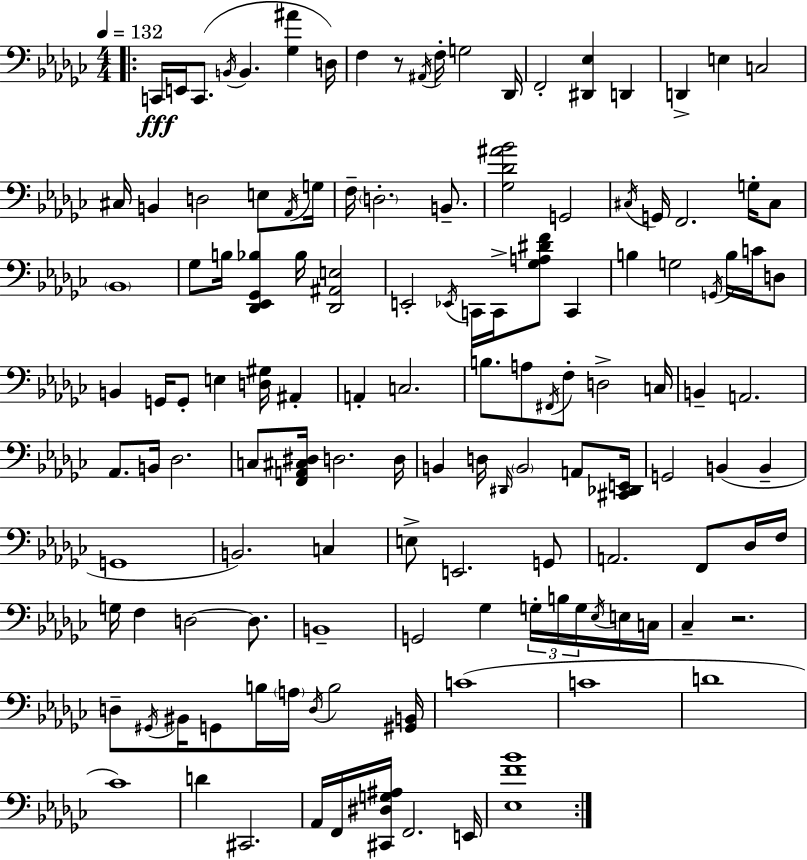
{
  \clef bass
  \numericTimeSignature
  \time 4/4
  \key ees \minor
  \tempo 4 = 132
  \repeat volta 2 { \bar ".|:" c,16\fff e,16 c,8.( \acciaccatura { b,16 } b,4. <ges ais'>4 d16) | f4 r8 \acciaccatura { ais,16 } f16-. g2 des,16 | f,2-. <dis, ees>4 d,4 | d,4-> e4 c2 | \break cis16 b,4 d2 e8 \acciaccatura { aes,16 } g16 | f16-- \parenthesize d2.-. b,8.-- | <ges des' ais' bes'>2 g,2 | \acciaccatura { cis16 } g,16 f,2. g16-. cis8 | \break \parenthesize bes,1 | ges8 b16 <des, ees, ges, bes>4 bes16 <des, ais, e>2 | e,2-. \acciaccatura { ees,16 } c,16 c,16-> <ges a dis' f'>8 c,4 | b4 g2 \acciaccatura { g,16 } b16 c'16 d8 | \break b,4 g,16 g,8-. e4 <d gis>16 ais,4-. | a,4-. c2. | b8. a8 \acciaccatura { fis,16 } f8-. d2-> c16 | b,4-- a,2. | \break aes,8. b,16 des2. | c8 <f, a, cis dis>16 d2. d16 | b,4 d16 \grace { dis,16 } \parenthesize b,2 a,8 <cis, des, e,>16 | g,2 b,4( b,4-- | \break g,1 | b,2.) c4 | e8-> e,2. g,8 | a,2. f,8 des16 f16 | \break g16 f4 d2~ d8. | b,1-- | g,2 ges4 \tuplet 3/2 { g16-. b16 g16 } \acciaccatura { ees16 } e16 c16 | ces4-- r2. | \break d8-- \acciaccatura { gis,16 } bis,16 g,8 b16 \parenthesize a16 \acciaccatura { d16 } b2 <gis, b,>16 | c'1( | c'1 | d'1 | \break ces'1) | d'4 cis,2. | aes,16 f,16 <cis, dis g ais>16 f,2. e,16 | <ees f' bes'>1 | \break }
}